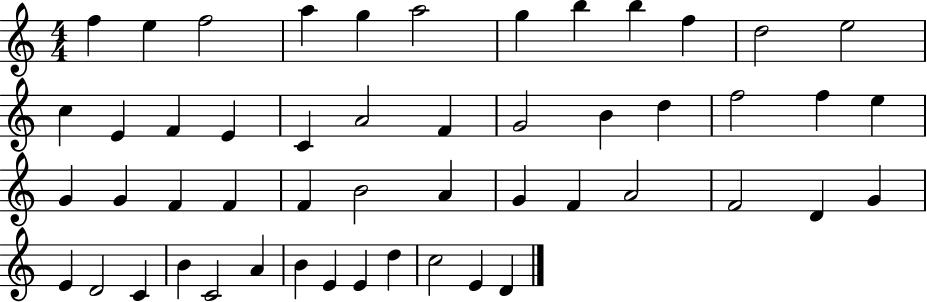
F5/q E5/q F5/h A5/q G5/q A5/h G5/q B5/q B5/q F5/q D5/h E5/h C5/q E4/q F4/q E4/q C4/q A4/h F4/q G4/h B4/q D5/q F5/h F5/q E5/q G4/q G4/q F4/q F4/q F4/q B4/h A4/q G4/q F4/q A4/h F4/h D4/q G4/q E4/q D4/h C4/q B4/q C4/h A4/q B4/q E4/q E4/q D5/q C5/h E4/q D4/q